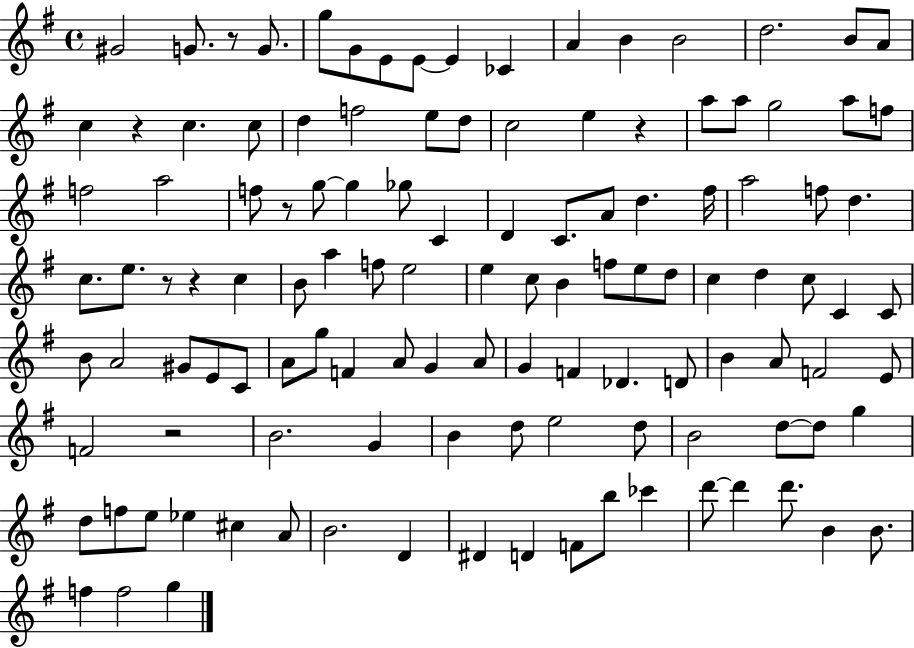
G#4/h G4/e. R/e G4/e. G5/e G4/e E4/e E4/e E4/q Cb4/q A4/q B4/q B4/h D5/h. B4/e A4/e C5/q R/q C5/q. C5/e D5/q F5/h E5/e D5/e C5/h E5/q R/q A5/e A5/e G5/h A5/e F5/e F5/h A5/h F5/e R/e G5/e G5/q Gb5/e C4/q D4/q C4/e. A4/e D5/q. F#5/s A5/h F5/e D5/q. C5/e. E5/e. R/e R/q C5/q B4/e A5/q F5/e E5/h E5/q C5/e B4/q F5/e E5/e D5/e C5/q D5/q C5/e C4/q C4/e B4/e A4/h G#4/e E4/e C4/e A4/e G5/e F4/q A4/e G4/q A4/e G4/q F4/q Db4/q. D4/e B4/q A4/e F4/h E4/e F4/h R/h B4/h. G4/q B4/q D5/e E5/h D5/e B4/h D5/e D5/e G5/q D5/e F5/e E5/e Eb5/q C#5/q A4/e B4/h. D4/q D#4/q D4/q F4/e B5/e Cb6/q D6/e D6/q D6/e. B4/q B4/e. F5/q F5/h G5/q